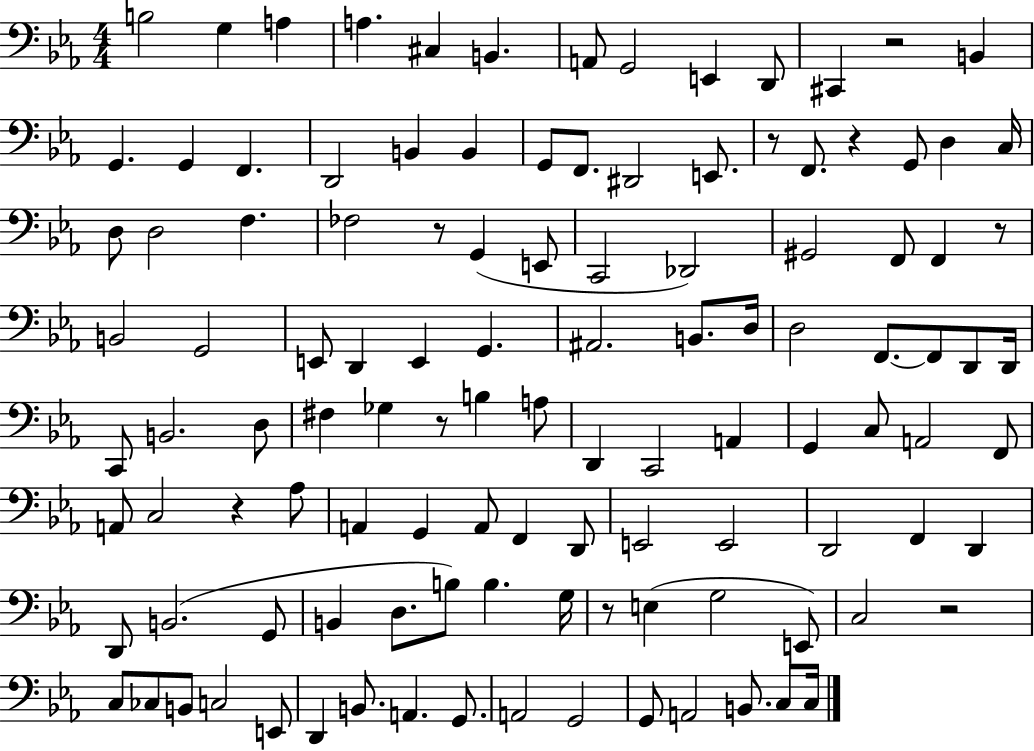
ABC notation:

X:1
T:
M:4/4
L:1/8
K:Eb clef=bass
=B,4 G,2 =A,2 | =A,3 ^C,2 =B,,3 | =A,, G,,4 =E,,2 D,, | ^C,,2 z4 =B,,2 |
G,,3 G,,2 F,,3 | D,,4 =B,,2 =B,,2 | G,, F,,3/2 ^D,,4 =E,,3/2 | z F,,3/2 z2 G,, D,2 C,/2 |
D, D,4 F,3 | _F,4 z (G,,2 =E,, | C,,4 _D,,4) | ^G,,4 F,, F,,2 z |
=B,,4 G,,4 | =E,, D,,2 =E,,2 G,,3 | ^A,,6 =B,,3/2 D,/2 | D,4 F,,3/2- F,, D,, D,,/2 |
C,, =B,,6 D, | ^F,2 _G,2 z =B,2 =A, | D,,2 C,,4 =A,,2 | G,,2 C, =A,,4 F,, |
=A,, C,4 z2 _A, | =A,,2 G,,2 =A,, F,,2 D,, | =E,,4 =E,,4 | D,,4 F,,2 D,,2 |
D,, (=B,,6 G,, | =B,,2 D,3/2 =B,) =B,3 G,/2 | z (=E,2 G,4 =E,,) | C,4 z4 |
C, _C, =B,, =C,4 =E,, | D,,2 =B,,3/2 =A,,3 G,,3/2 | =A,,4 G,,4 | G,, =A,,4 =B,,3/2 C, C,/2 |]